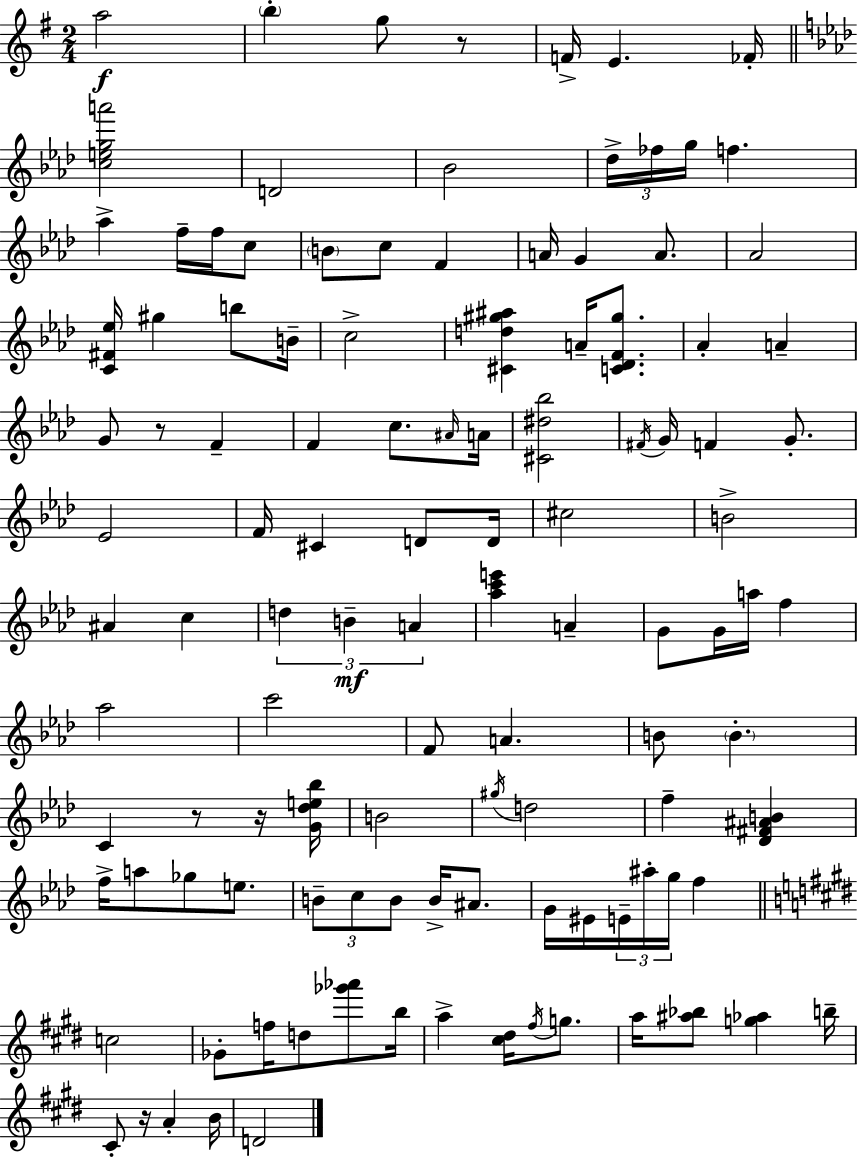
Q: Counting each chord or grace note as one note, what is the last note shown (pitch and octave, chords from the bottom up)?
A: D4